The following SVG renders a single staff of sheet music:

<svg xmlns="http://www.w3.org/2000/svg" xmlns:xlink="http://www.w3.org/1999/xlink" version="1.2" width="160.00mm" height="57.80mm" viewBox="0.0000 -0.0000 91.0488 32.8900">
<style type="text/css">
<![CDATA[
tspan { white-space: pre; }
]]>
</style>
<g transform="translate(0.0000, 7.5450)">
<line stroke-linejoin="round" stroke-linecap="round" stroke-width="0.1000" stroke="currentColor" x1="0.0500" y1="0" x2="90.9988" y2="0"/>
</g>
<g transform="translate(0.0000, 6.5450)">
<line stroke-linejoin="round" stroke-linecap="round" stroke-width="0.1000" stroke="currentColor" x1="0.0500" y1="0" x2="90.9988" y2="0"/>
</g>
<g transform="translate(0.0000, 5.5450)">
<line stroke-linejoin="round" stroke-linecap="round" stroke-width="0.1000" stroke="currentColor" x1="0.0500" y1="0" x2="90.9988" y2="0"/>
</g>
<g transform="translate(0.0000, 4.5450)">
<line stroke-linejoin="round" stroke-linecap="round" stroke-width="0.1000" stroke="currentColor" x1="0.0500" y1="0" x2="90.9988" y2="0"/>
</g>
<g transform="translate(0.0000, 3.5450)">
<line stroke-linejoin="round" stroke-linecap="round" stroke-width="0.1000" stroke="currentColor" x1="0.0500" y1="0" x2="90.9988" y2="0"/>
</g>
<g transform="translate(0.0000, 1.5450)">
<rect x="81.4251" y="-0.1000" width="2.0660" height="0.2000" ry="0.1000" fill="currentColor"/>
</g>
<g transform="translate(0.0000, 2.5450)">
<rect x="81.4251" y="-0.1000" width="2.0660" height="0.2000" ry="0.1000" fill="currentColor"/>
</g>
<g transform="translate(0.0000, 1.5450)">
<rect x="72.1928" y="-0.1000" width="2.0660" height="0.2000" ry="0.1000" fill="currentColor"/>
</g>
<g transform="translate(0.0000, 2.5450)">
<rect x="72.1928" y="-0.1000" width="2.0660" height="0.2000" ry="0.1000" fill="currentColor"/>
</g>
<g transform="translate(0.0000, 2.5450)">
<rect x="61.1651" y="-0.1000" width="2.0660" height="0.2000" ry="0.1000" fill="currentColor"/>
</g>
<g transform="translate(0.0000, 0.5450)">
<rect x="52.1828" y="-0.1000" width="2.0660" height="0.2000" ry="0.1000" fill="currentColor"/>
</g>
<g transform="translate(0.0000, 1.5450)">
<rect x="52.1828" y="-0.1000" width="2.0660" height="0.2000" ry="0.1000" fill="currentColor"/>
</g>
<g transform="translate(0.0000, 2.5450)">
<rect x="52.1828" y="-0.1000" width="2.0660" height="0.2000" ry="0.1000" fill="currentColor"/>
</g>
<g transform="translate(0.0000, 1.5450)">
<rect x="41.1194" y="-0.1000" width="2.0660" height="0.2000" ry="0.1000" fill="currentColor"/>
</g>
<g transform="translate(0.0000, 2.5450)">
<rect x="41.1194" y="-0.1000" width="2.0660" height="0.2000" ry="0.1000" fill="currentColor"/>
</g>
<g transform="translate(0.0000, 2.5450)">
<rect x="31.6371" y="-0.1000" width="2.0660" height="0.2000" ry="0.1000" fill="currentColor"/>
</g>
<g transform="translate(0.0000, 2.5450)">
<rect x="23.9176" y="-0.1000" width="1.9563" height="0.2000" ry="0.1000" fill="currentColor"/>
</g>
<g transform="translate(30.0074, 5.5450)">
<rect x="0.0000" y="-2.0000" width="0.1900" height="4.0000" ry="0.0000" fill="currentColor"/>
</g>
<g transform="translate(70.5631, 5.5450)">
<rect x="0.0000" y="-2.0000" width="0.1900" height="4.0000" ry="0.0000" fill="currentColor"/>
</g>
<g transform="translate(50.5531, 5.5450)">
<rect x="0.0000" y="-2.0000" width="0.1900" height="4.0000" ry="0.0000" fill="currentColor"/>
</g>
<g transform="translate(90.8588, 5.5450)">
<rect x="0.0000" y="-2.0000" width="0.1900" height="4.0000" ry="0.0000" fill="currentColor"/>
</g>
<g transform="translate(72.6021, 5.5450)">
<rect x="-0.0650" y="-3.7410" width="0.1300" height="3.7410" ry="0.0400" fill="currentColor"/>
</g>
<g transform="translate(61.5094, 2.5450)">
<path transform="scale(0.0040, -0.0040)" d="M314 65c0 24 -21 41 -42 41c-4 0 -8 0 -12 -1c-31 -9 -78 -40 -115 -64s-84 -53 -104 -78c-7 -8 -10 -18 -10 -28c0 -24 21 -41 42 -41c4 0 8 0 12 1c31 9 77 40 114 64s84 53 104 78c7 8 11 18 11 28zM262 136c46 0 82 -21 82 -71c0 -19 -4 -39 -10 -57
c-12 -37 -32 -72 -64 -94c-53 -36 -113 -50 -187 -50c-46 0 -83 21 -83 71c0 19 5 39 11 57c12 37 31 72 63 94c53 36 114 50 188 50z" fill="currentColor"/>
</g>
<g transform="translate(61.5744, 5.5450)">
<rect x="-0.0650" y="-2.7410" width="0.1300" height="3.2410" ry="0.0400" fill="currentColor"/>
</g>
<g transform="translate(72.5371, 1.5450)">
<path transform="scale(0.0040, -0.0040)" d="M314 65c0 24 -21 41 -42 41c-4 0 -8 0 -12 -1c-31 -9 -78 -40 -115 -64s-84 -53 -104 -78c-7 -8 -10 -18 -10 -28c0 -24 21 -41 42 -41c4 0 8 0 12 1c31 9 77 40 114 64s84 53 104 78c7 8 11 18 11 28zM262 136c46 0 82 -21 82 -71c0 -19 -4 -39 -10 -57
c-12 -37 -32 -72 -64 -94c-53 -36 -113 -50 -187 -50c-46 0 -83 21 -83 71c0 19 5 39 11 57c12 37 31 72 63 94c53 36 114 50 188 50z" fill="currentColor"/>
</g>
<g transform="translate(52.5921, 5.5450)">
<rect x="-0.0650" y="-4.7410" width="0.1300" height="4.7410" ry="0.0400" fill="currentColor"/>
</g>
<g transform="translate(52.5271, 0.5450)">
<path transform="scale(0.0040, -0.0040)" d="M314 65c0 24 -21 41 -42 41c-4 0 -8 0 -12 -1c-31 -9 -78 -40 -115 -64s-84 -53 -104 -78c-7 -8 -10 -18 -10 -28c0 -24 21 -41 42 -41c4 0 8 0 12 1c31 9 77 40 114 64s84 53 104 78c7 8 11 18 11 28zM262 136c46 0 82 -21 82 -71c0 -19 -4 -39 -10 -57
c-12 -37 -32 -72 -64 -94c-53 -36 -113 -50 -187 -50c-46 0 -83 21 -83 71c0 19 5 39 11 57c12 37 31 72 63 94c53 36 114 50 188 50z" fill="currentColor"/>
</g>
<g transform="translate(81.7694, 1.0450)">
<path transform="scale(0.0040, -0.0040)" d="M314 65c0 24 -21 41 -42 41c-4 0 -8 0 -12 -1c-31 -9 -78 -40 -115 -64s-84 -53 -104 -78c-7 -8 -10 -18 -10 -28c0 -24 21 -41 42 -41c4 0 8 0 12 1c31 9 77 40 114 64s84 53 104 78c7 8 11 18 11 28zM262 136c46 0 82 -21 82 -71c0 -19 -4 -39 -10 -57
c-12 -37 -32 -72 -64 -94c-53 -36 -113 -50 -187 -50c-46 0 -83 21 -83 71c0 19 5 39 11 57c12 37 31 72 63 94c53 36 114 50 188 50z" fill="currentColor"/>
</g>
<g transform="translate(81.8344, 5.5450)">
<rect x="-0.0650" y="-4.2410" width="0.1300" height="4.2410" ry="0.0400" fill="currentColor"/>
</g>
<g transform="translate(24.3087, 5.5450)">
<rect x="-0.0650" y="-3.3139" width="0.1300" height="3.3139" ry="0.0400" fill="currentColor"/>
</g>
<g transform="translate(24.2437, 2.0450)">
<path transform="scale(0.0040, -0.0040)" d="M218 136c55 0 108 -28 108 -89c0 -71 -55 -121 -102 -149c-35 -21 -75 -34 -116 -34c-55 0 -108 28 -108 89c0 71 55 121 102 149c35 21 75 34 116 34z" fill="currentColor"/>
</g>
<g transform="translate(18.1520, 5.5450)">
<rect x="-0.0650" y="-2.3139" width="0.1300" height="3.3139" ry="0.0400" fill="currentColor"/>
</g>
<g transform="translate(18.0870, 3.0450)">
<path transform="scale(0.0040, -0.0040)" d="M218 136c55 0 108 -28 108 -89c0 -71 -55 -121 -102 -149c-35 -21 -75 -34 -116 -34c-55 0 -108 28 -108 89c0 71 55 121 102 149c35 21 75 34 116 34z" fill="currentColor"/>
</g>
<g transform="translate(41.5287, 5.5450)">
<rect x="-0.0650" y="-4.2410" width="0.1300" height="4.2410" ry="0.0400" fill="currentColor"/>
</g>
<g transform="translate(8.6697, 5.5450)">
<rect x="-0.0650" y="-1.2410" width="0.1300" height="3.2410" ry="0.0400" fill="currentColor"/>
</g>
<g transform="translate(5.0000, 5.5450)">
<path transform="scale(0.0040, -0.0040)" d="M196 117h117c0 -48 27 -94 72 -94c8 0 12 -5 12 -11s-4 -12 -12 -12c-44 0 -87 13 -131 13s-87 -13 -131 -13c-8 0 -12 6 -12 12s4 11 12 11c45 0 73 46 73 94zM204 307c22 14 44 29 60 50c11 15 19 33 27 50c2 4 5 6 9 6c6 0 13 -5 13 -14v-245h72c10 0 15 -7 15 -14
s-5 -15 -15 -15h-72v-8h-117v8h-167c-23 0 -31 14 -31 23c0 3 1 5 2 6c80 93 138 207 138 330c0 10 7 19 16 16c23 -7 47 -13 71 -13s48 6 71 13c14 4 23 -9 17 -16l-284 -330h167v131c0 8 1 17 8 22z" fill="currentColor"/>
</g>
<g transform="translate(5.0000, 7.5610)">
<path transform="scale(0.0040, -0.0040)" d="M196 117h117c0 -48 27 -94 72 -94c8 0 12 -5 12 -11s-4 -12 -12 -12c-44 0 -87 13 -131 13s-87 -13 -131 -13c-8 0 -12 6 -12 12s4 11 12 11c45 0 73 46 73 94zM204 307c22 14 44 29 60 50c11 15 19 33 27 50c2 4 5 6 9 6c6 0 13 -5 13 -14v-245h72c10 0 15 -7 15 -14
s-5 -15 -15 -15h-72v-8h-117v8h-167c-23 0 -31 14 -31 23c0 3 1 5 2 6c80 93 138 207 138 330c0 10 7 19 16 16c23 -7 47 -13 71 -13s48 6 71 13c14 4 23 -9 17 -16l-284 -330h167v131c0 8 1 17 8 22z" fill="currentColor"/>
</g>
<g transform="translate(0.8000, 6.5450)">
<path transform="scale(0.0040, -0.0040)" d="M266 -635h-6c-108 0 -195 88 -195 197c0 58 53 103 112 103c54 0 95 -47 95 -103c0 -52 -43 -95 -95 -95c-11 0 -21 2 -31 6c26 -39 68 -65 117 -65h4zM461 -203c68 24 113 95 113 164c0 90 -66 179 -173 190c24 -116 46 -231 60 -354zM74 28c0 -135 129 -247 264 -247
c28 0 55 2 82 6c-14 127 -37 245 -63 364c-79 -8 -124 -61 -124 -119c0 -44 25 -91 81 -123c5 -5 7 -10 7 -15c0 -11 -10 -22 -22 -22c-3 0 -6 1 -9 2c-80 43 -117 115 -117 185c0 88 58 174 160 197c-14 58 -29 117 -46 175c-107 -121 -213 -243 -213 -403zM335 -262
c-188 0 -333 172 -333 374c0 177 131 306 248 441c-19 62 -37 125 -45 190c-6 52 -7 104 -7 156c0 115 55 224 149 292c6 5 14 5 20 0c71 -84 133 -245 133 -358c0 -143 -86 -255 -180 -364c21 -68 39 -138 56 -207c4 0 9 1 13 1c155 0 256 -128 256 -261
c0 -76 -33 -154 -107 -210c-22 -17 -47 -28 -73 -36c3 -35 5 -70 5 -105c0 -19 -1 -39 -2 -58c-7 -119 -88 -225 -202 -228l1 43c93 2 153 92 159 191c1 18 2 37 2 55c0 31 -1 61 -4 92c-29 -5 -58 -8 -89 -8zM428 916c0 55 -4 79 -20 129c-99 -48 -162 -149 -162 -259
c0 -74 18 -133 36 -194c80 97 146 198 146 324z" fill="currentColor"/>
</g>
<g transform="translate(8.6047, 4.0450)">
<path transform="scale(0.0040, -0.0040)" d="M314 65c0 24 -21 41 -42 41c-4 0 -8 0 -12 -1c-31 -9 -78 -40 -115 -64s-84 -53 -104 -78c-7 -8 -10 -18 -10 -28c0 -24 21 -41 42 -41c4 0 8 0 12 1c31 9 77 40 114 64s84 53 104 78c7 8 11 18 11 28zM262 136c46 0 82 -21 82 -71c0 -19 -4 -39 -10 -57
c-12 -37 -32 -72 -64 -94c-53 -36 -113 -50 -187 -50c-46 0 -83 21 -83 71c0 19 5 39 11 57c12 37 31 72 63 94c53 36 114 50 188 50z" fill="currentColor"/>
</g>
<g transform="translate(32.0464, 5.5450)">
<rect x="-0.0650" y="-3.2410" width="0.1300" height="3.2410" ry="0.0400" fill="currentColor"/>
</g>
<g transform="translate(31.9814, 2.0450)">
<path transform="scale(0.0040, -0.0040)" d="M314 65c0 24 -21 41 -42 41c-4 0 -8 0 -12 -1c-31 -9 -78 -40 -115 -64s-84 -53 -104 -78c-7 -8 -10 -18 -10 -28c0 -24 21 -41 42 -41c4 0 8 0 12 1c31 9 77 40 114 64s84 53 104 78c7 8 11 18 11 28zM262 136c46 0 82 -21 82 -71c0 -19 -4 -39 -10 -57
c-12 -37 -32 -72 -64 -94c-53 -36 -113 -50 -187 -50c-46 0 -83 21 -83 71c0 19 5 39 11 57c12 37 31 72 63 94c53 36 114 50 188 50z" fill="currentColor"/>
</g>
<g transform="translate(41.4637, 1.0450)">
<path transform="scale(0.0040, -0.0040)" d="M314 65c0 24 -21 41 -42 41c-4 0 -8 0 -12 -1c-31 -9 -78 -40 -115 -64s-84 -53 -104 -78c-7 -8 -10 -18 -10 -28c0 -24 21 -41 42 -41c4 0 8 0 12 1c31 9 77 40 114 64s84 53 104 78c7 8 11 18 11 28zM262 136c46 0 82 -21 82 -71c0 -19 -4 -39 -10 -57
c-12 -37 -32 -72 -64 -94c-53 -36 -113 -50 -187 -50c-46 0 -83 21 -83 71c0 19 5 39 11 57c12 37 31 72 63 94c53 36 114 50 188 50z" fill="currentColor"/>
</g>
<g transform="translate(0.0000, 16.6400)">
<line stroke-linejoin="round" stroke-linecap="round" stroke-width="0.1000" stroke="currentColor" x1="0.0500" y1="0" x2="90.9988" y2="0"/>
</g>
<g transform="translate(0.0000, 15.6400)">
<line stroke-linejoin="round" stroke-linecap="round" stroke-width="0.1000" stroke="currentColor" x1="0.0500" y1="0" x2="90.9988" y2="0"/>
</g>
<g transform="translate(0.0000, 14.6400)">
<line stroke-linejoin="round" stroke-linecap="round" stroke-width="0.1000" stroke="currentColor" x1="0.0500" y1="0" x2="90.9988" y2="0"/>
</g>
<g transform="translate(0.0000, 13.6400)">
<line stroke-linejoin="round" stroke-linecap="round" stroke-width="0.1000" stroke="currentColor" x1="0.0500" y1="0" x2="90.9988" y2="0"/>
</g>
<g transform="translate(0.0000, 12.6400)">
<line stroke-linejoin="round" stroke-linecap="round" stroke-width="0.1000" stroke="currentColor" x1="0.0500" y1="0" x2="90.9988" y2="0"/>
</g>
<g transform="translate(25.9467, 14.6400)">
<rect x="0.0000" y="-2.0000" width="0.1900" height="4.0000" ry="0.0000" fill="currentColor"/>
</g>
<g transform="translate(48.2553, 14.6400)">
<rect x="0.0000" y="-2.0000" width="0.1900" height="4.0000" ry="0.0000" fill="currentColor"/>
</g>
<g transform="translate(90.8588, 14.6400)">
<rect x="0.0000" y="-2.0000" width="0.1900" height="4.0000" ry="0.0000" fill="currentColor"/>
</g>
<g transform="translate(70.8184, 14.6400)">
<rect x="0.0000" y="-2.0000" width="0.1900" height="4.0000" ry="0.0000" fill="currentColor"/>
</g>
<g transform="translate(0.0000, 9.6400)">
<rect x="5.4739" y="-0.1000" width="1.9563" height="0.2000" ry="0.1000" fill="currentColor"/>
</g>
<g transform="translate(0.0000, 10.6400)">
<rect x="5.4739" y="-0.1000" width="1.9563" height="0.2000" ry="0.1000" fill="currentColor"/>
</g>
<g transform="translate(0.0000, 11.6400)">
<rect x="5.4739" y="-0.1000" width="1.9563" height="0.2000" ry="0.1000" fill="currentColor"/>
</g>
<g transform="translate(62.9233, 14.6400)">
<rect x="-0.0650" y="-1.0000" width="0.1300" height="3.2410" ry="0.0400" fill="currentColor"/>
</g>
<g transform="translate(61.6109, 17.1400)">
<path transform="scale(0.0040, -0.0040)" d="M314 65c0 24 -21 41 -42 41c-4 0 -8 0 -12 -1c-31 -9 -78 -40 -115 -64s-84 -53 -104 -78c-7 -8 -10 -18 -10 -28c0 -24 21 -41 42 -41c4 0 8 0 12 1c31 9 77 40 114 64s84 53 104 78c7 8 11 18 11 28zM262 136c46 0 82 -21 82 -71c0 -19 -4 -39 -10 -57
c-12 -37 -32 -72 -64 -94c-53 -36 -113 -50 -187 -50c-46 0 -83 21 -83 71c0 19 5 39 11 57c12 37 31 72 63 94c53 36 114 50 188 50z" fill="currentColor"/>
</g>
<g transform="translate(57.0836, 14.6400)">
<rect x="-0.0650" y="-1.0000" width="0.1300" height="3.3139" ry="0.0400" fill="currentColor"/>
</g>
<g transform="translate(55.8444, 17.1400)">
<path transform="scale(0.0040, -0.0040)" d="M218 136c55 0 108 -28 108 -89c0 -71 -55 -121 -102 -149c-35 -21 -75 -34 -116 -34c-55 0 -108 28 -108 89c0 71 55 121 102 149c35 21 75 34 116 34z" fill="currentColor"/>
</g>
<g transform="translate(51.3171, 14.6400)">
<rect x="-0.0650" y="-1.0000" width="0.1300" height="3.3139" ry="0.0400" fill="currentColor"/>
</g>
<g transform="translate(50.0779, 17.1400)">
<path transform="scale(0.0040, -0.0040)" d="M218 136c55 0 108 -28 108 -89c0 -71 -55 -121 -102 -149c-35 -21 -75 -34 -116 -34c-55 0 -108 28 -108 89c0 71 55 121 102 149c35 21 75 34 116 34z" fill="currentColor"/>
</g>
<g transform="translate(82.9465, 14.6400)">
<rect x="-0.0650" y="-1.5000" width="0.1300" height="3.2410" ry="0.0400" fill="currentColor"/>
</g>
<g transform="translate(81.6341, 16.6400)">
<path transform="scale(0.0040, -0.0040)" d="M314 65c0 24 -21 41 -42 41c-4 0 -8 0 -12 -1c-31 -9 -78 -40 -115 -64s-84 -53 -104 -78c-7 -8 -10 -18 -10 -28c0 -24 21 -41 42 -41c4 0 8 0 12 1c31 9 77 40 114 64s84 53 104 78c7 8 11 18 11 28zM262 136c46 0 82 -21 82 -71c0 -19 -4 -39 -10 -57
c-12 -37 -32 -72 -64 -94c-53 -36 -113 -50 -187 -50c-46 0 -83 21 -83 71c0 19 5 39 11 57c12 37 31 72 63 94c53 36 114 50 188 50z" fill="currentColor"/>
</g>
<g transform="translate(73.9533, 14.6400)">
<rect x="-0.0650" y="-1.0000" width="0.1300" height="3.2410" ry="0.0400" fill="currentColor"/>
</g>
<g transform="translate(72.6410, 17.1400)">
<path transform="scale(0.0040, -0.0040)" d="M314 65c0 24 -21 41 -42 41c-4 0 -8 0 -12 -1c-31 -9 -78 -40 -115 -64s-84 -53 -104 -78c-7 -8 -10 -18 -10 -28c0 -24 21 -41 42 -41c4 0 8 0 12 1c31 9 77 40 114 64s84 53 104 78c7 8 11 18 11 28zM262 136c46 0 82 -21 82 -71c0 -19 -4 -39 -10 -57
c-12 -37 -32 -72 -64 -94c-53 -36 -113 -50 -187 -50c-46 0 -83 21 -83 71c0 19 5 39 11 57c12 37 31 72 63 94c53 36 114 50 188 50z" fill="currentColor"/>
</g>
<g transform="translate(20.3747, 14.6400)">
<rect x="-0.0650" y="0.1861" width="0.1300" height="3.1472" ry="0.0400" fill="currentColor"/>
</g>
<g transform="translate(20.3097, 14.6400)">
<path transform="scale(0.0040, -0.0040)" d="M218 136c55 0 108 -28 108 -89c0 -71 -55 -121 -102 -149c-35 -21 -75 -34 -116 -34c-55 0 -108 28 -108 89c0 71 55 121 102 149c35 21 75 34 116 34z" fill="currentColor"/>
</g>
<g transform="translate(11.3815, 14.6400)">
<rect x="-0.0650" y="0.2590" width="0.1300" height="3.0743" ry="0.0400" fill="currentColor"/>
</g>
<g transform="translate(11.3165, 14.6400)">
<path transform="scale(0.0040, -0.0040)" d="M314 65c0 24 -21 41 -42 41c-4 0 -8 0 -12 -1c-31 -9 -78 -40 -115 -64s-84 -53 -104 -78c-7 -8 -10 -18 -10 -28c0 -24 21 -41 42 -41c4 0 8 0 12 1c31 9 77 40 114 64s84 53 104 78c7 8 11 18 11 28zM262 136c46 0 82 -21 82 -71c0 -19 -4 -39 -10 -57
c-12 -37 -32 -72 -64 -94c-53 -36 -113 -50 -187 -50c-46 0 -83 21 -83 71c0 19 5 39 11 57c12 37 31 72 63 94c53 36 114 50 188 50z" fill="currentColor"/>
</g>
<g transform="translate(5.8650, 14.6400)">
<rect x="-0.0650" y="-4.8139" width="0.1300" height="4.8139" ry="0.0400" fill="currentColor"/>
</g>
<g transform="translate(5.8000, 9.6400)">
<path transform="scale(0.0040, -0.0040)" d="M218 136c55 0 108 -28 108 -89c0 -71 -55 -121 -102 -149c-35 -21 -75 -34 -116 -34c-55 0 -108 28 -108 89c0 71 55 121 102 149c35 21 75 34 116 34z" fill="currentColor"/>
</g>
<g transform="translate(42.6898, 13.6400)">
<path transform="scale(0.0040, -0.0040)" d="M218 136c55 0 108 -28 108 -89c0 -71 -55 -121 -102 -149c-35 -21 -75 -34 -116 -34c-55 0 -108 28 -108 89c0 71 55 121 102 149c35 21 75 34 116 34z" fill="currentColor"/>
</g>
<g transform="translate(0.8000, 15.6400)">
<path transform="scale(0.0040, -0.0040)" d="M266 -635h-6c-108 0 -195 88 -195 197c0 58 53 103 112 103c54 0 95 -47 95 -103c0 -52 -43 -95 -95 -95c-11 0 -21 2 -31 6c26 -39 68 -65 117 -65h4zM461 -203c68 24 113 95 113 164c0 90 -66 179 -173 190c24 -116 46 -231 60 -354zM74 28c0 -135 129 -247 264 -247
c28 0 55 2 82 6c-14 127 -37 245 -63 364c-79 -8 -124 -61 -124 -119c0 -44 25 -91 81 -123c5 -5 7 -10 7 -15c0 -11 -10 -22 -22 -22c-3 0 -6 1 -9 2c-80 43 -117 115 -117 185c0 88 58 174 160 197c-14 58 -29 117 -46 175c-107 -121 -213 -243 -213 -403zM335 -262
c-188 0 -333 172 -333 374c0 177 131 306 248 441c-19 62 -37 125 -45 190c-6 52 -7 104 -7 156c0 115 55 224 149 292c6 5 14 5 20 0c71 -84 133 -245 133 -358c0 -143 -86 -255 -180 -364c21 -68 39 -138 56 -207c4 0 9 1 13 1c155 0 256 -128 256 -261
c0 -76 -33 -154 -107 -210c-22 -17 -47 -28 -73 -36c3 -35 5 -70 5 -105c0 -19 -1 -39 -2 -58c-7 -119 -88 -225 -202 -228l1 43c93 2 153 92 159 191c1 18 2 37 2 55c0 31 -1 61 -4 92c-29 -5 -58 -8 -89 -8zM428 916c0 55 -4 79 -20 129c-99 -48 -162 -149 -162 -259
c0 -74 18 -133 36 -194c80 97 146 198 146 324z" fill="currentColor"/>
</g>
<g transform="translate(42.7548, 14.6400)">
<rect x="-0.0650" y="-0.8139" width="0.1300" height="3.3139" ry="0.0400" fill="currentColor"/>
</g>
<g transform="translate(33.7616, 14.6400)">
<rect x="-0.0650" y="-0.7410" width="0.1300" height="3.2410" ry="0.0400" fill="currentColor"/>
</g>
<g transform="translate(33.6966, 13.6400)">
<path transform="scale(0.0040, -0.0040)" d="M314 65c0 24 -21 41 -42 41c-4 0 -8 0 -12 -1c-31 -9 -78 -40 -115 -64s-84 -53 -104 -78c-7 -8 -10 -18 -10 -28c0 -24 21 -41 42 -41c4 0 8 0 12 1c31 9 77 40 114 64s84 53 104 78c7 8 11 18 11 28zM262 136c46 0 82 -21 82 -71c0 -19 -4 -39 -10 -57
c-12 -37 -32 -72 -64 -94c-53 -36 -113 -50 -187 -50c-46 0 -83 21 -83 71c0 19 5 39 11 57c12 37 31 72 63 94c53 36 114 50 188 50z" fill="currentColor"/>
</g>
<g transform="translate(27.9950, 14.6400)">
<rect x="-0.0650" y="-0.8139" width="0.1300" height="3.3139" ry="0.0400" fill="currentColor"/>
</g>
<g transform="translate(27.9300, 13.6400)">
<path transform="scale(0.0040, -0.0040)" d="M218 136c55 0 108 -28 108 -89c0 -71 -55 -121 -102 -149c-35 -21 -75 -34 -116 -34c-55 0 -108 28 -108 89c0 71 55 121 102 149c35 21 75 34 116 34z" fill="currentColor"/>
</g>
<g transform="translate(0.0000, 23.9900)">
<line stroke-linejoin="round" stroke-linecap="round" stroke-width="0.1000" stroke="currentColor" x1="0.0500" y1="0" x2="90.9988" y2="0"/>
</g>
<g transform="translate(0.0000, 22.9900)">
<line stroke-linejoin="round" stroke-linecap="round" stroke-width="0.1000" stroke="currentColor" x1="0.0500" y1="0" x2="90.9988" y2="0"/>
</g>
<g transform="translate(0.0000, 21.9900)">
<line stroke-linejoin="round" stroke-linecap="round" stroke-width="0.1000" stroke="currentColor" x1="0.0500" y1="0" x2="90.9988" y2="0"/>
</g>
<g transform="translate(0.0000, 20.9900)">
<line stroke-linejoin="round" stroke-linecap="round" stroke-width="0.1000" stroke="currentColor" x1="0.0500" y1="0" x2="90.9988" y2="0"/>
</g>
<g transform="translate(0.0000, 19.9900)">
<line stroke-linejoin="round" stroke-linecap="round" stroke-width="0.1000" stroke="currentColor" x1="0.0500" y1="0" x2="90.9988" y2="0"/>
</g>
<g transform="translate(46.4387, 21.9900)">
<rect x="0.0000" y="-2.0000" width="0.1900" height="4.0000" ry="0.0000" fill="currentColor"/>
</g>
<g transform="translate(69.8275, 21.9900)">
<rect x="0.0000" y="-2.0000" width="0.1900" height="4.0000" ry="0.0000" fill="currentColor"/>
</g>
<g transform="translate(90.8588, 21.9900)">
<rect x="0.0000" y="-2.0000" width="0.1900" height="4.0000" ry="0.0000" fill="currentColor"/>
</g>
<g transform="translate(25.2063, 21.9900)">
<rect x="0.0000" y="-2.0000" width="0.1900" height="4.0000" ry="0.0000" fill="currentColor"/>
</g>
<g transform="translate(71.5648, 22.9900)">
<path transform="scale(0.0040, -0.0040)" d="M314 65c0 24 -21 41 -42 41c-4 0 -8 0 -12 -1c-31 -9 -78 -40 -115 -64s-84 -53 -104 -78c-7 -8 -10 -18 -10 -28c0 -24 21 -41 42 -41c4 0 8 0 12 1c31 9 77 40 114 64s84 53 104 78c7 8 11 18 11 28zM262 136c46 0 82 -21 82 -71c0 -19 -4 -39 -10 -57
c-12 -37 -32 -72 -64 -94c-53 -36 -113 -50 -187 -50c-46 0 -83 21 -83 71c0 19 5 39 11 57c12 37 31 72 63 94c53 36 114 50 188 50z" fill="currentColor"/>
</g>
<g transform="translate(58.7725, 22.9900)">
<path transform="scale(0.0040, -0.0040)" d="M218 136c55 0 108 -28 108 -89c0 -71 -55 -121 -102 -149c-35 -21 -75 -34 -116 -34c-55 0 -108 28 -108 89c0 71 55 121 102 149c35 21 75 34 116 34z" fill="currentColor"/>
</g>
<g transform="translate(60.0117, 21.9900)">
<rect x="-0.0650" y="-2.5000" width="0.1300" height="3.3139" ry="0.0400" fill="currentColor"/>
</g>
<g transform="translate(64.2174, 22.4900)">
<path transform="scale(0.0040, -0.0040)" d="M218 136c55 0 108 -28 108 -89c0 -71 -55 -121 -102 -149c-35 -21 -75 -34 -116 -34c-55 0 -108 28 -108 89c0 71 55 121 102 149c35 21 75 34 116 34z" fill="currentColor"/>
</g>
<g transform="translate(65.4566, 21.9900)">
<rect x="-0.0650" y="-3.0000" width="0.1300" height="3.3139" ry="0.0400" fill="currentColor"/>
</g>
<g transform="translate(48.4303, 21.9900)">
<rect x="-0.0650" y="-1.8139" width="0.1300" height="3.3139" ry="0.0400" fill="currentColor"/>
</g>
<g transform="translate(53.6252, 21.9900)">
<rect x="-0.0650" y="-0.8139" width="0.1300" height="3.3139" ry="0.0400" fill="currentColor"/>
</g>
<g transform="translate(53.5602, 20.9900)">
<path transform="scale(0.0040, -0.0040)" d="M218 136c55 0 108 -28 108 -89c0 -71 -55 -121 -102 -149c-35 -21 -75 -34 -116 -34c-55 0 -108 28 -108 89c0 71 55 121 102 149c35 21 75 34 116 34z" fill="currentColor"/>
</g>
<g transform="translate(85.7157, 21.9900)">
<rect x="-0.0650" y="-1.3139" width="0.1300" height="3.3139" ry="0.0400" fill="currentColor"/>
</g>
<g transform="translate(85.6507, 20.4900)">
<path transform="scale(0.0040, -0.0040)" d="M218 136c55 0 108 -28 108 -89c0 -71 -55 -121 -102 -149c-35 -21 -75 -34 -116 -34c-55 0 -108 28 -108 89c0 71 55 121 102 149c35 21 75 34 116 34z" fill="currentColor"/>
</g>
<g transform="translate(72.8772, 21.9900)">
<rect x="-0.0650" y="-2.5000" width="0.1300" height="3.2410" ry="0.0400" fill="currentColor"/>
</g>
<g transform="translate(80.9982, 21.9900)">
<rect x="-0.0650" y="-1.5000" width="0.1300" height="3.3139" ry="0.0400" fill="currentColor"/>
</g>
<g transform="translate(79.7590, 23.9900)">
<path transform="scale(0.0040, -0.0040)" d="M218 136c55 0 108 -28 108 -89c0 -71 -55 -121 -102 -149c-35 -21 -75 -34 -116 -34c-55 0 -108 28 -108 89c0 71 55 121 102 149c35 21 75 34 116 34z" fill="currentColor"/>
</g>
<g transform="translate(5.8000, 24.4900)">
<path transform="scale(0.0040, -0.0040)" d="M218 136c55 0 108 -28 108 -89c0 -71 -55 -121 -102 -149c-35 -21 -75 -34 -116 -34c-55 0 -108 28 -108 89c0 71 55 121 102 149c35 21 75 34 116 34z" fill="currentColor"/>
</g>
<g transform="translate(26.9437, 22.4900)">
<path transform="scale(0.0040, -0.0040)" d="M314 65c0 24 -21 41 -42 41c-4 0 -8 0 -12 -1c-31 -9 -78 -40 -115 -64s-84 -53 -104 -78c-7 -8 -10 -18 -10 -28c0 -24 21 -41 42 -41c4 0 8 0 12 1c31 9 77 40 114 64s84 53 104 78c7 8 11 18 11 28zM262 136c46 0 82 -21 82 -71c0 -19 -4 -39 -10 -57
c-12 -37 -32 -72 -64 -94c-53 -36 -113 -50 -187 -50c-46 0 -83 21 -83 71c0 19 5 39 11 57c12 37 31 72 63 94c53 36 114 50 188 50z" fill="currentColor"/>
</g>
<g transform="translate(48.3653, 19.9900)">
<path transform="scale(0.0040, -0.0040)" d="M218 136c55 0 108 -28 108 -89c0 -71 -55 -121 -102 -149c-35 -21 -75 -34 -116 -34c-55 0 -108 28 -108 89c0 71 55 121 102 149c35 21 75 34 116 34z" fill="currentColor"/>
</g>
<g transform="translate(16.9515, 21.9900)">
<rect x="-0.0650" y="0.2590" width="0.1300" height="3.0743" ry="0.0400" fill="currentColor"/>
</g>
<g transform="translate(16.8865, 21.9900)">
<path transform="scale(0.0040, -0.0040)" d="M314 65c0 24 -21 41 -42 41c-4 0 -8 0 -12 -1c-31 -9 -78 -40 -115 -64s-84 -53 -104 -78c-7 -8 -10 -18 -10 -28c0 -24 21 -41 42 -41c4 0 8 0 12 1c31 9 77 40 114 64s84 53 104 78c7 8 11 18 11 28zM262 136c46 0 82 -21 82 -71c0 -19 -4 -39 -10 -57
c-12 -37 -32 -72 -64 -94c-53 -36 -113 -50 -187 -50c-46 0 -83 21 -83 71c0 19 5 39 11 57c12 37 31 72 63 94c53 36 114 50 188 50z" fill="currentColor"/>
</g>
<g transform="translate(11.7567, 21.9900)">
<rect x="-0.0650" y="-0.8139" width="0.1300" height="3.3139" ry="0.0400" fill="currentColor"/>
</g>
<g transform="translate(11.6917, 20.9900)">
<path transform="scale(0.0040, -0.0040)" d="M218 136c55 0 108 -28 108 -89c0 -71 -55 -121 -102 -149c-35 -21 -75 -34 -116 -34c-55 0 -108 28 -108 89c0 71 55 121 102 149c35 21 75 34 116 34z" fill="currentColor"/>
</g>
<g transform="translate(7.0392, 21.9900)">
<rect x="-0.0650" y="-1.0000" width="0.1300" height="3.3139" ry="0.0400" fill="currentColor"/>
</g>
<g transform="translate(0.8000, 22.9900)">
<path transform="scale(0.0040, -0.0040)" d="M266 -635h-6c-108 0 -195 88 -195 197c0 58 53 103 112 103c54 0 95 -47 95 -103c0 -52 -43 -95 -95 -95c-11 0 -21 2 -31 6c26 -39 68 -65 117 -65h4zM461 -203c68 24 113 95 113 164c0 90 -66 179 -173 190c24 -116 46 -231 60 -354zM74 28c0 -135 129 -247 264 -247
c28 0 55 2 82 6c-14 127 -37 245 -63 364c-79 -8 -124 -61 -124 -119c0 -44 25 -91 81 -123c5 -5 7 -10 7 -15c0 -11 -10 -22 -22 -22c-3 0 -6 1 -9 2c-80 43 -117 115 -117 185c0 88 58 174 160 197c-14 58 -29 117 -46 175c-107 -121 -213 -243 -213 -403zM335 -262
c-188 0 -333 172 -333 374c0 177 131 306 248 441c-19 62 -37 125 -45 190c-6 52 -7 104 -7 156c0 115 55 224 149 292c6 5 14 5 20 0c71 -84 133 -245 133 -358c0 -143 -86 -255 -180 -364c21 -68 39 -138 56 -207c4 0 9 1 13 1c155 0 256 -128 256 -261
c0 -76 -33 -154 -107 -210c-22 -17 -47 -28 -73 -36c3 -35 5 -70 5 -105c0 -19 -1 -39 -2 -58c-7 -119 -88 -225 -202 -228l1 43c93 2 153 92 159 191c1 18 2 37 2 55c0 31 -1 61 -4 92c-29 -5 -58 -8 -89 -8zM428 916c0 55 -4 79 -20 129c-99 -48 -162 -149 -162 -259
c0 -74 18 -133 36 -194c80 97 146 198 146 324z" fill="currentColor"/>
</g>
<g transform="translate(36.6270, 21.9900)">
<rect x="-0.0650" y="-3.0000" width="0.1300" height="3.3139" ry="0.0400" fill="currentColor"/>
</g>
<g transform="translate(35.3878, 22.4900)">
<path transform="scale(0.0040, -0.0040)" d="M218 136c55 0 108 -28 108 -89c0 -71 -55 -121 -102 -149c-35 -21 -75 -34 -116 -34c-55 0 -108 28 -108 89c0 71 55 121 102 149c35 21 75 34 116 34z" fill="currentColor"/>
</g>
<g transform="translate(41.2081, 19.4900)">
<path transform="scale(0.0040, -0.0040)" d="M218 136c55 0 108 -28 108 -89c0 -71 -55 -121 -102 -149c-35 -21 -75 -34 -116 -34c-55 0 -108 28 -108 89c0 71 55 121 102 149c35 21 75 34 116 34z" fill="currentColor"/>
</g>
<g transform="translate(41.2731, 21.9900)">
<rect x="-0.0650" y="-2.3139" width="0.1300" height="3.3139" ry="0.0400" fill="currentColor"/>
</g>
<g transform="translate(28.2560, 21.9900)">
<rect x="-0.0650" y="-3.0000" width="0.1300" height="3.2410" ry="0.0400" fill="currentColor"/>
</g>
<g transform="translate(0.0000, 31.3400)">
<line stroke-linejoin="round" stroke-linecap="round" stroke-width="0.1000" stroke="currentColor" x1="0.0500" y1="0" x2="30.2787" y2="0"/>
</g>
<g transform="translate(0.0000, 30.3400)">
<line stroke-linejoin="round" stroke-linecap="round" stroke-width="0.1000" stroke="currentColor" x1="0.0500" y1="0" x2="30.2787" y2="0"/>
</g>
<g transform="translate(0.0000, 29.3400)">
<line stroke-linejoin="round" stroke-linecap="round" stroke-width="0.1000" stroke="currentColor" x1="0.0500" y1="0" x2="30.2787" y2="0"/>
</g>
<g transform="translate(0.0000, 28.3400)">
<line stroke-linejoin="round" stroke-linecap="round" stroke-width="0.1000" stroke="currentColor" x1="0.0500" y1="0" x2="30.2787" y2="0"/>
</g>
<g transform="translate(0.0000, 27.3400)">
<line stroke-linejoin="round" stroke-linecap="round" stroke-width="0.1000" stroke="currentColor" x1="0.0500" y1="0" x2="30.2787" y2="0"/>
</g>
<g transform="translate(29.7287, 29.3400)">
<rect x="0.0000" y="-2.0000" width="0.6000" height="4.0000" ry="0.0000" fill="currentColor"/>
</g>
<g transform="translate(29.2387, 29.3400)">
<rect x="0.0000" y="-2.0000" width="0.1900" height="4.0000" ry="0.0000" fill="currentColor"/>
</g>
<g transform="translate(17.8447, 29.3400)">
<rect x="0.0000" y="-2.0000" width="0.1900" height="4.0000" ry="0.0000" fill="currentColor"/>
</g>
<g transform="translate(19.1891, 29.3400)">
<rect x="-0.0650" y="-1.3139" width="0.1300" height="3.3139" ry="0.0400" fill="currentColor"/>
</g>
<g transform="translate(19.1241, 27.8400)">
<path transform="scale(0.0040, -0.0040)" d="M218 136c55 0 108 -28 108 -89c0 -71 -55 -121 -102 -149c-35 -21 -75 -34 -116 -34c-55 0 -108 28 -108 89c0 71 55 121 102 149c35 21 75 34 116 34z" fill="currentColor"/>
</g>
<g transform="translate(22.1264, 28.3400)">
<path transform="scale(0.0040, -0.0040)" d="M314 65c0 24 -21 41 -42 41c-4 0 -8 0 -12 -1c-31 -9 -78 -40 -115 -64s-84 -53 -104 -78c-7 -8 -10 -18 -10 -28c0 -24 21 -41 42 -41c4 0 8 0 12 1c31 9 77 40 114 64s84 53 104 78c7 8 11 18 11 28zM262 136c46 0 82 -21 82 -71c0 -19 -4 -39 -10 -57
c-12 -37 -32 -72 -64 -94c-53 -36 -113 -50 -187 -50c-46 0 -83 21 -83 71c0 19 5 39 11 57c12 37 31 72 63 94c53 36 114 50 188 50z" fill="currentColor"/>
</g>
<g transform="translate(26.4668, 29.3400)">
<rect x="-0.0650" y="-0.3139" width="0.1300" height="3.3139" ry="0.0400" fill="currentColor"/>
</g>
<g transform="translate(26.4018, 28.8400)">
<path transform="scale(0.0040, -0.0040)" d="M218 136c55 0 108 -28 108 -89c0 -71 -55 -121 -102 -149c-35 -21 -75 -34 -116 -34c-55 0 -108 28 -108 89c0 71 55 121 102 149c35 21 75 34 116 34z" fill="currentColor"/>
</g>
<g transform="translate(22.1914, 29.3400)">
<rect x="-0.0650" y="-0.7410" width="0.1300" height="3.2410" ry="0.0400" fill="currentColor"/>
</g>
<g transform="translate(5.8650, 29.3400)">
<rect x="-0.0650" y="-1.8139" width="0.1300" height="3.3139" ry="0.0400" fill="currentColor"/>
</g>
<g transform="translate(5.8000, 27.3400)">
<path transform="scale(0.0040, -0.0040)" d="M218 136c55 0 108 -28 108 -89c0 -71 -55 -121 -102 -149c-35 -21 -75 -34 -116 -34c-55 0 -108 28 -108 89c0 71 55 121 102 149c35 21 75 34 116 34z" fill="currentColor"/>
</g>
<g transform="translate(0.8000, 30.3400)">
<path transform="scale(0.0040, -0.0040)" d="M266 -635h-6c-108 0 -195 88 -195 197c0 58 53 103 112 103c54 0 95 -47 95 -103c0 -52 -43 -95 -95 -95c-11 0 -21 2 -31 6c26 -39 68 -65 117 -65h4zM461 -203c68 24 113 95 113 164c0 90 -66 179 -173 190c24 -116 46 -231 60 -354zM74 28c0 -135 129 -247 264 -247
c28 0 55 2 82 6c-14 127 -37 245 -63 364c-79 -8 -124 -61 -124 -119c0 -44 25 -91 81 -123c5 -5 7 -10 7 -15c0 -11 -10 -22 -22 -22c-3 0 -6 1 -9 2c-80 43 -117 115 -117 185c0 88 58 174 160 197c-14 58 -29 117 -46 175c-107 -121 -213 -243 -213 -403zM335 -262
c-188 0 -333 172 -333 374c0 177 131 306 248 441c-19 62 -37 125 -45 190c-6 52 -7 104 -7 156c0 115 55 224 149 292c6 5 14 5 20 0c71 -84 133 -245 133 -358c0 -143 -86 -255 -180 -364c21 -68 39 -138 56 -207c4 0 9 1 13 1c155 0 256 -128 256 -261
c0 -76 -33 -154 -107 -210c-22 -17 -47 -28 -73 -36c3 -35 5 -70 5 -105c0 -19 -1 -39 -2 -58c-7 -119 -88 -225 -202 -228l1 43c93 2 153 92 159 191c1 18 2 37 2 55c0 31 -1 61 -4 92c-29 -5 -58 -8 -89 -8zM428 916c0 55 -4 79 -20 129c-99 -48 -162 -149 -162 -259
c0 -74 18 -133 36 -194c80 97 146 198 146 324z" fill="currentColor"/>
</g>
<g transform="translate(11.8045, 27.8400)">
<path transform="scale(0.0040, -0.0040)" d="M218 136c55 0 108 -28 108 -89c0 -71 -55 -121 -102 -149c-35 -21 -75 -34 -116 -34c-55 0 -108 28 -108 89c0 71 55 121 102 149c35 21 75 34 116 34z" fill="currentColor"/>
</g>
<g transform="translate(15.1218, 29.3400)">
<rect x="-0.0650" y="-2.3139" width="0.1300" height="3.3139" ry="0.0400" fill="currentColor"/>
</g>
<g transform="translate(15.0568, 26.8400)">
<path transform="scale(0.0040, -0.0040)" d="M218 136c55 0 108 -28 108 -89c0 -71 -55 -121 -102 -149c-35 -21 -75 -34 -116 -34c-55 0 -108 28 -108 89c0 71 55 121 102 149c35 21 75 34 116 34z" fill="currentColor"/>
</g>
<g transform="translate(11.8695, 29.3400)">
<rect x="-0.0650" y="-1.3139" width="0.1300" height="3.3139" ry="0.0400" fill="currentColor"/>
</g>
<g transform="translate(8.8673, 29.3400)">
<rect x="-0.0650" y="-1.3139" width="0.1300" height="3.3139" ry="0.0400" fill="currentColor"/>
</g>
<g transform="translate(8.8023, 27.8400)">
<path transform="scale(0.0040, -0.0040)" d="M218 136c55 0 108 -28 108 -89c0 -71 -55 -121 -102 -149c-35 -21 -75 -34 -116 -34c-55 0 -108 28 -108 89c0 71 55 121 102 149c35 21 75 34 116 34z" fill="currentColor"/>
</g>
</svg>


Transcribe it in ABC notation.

X:1
T:
M:4/4
L:1/8
K:C
e4 g2 b2 | b4 d'4 | e'4 a4 | c'4 d'4 |
e'2 B4 B2 | d2 d4 d2 | D2 D2 D4 | D4 E4 |
D2 d2 B4 | A4 A2 g2 | f2 d2 G2 A2 | G4 E2 e2 |
f2 e2 e2 g2 | e2 d4 c2 |]